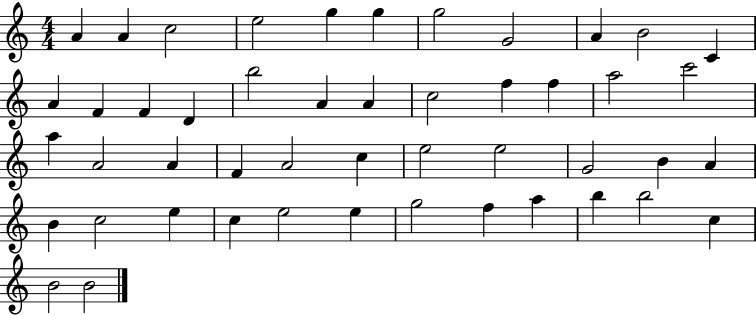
{
  \clef treble
  \numericTimeSignature
  \time 4/4
  \key c \major
  a'4 a'4 c''2 | e''2 g''4 g''4 | g''2 g'2 | a'4 b'2 c'4 | \break a'4 f'4 f'4 d'4 | b''2 a'4 a'4 | c''2 f''4 f''4 | a''2 c'''2 | \break a''4 a'2 a'4 | f'4 a'2 c''4 | e''2 e''2 | g'2 b'4 a'4 | \break b'4 c''2 e''4 | c''4 e''2 e''4 | g''2 f''4 a''4 | b''4 b''2 c''4 | \break b'2 b'2 | \bar "|."
}